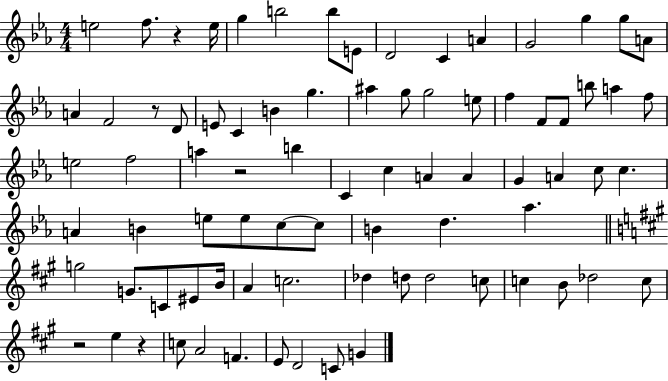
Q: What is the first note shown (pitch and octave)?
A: E5